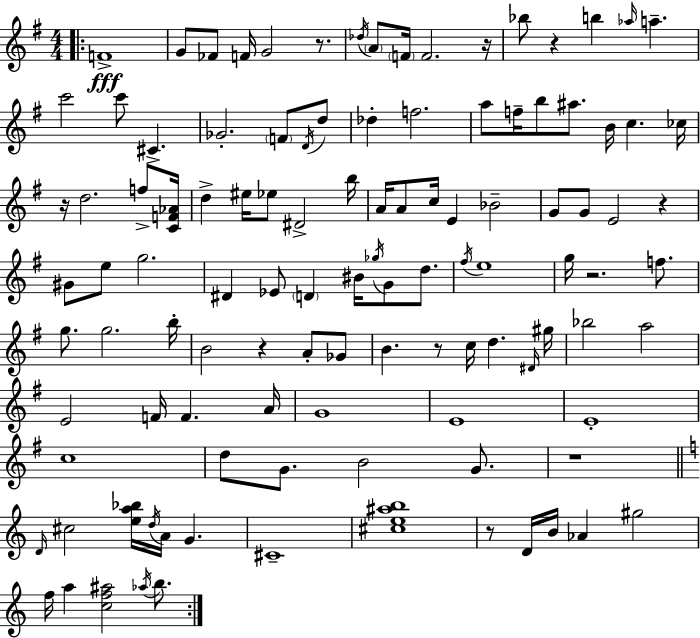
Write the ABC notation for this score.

X:1
T:
M:4/4
L:1/8
K:G
|: !fff!!accent!=F8 | G _F =F/2 G4 z3/2 | {/_d/2} A =F/2 =F6 z/2 | _b z2 =b2 {_a/2} !tenuto!=a3 |
c'4 c' !accent!^C3 | ._G6 =F {/D/2} d | ._d2 =f6 | a !tenuto!=f/2 b ^a3/2 B/2 c3 _c/2 |
z/2 d6 !accent!=f [C=F_A]/2 | !accent!d2 ^e/2 _e !accent!^D4 b/2 | A/2 A c/2 E2 !tenuto!_B4 | G G E4 z2 |
^G e =g6 | ^D2 _E =D2 ^B/2 {/_g/2} =G =d3/2 | {/f/2} e8 | g/2 z6 =f3/2 |
g3/2 g6 .b/2 | B4 z2 .A _G | B3 z c/2 d3 {^D/2} ^g/2 | _b4 a4 |
E4 =F/2 =F3 A/2 | G8 | E8 | .E8 |
c8 | d G3/2 B4 G3/2 | z8 ||
K:Am
{D/2} ^c4 [ea_b]/2 {/d/2} A/2 G3 | !tenuto!^C8 | [^ce^ab]8 | z D/2 B/2 _A2 ^g4 |
f/2 a2 [cf^a]4 {/_a/2} b3/2 :|